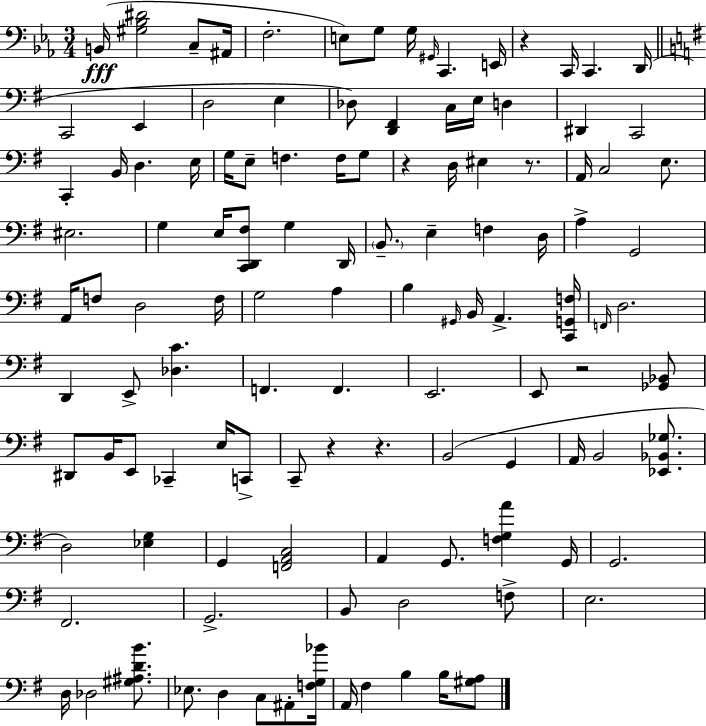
B2/s [G#3,Bb3,D#4]/h C3/e A#2/s F3/h. E3/e G3/e G3/s {G#2/s} C2/q. E2/s R/q C2/s C2/q. D2/s C2/h E2/q D3/h E3/q Db3/e [D2,F#2]/q C3/s E3/s D3/q D#2/q C2/h C2/q B2/s D3/q. E3/s G3/s E3/e F3/q. F3/s G3/e R/q D3/s E#3/q R/e. A2/s C3/h E3/e. E#3/h. G3/q E3/s [C2,D2,F#3]/e G3/q D2/s B2/e. E3/q F3/q D3/s A3/q G2/h A2/s F3/e D3/h F3/s G3/h A3/q B3/q {G#2/s} B2/s A2/q. [C2,G2,F3]/s {F2/s} D3/h. D2/q E2/e [Db3,C4]/q. F2/q. F2/q. E2/h. E2/e R/h [Gb2,Bb2]/e D#2/e B2/s E2/e Cb2/q E3/s C2/e C2/e R/q R/q. B2/h G2/q A2/s B2/h [Eb2,Bb2,Gb3]/e. D3/h [Eb3,G3]/q G2/q [F2,A2,C3]/h A2/q G2/e. [F3,G3,A4]/q G2/s G2/h. F#2/h. G2/h. B2/e D3/h F3/e E3/h. D3/s Db3/h [G#3,A#3,D4,B4]/e. Eb3/e. D3/q C3/e A#2/e [F3,G3,Bb4]/s A2/s F#3/q B3/q B3/s [G#3,A3]/e